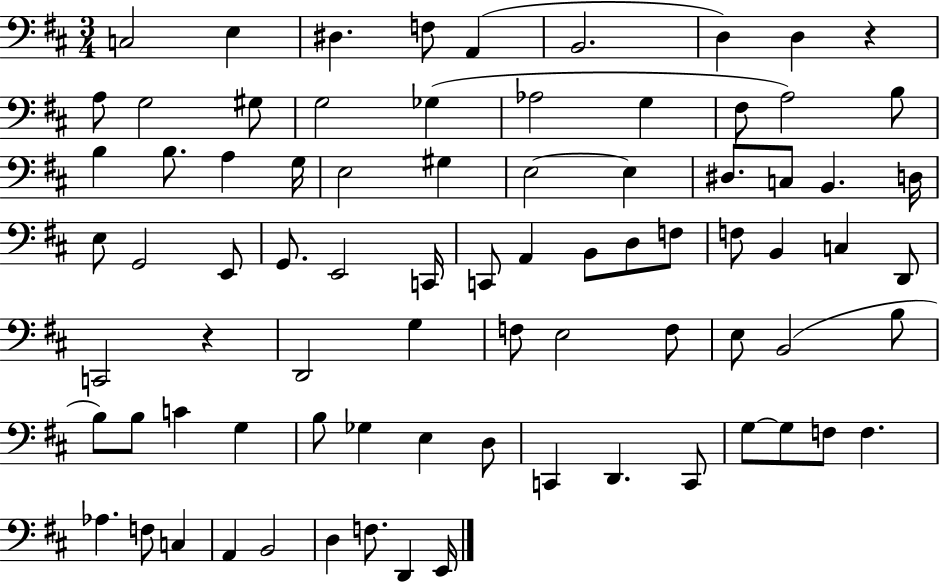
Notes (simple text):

C3/h E3/q D#3/q. F3/e A2/q B2/h. D3/q D3/q R/q A3/e G3/h G#3/e G3/h Gb3/q Ab3/h G3/q F#3/e A3/h B3/e B3/q B3/e. A3/q G3/s E3/h G#3/q E3/h E3/q D#3/e. C3/e B2/q. D3/s E3/e G2/h E2/e G2/e. E2/h C2/s C2/e A2/q B2/e D3/e F3/e F3/e B2/q C3/q D2/e C2/h R/q D2/h G3/q F3/e E3/h F3/e E3/e B2/h B3/e B3/e B3/e C4/q G3/q B3/e Gb3/q E3/q D3/e C2/q D2/q. C2/e G3/e G3/e F3/e F3/q. Ab3/q. F3/e C3/q A2/q B2/h D3/q F3/e. D2/q E2/s